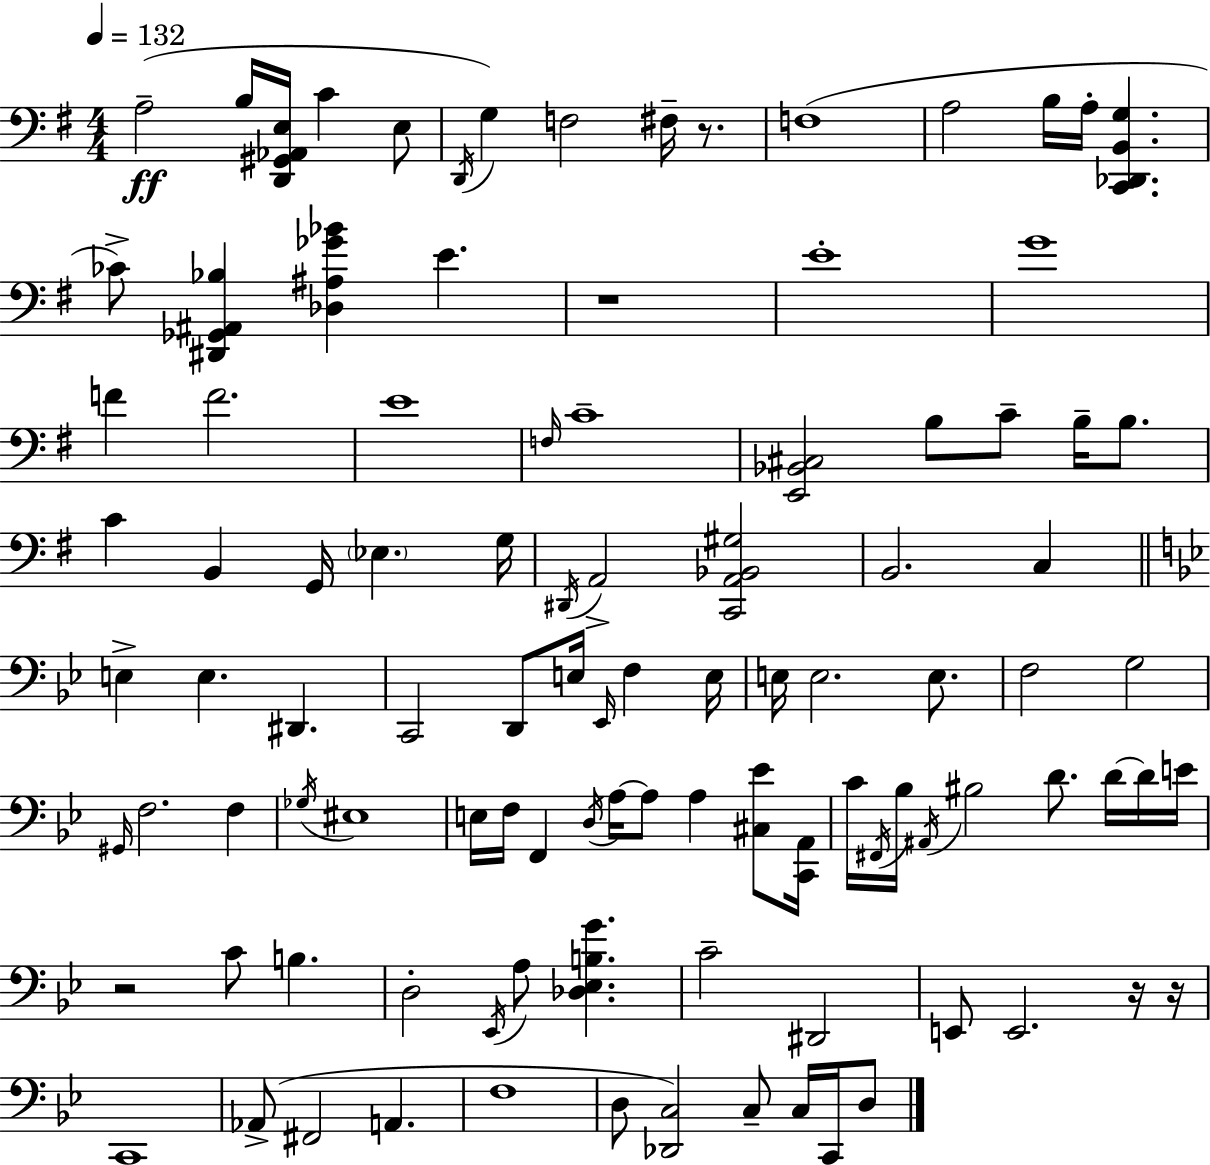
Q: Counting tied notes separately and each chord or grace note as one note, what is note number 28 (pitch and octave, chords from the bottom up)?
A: C4